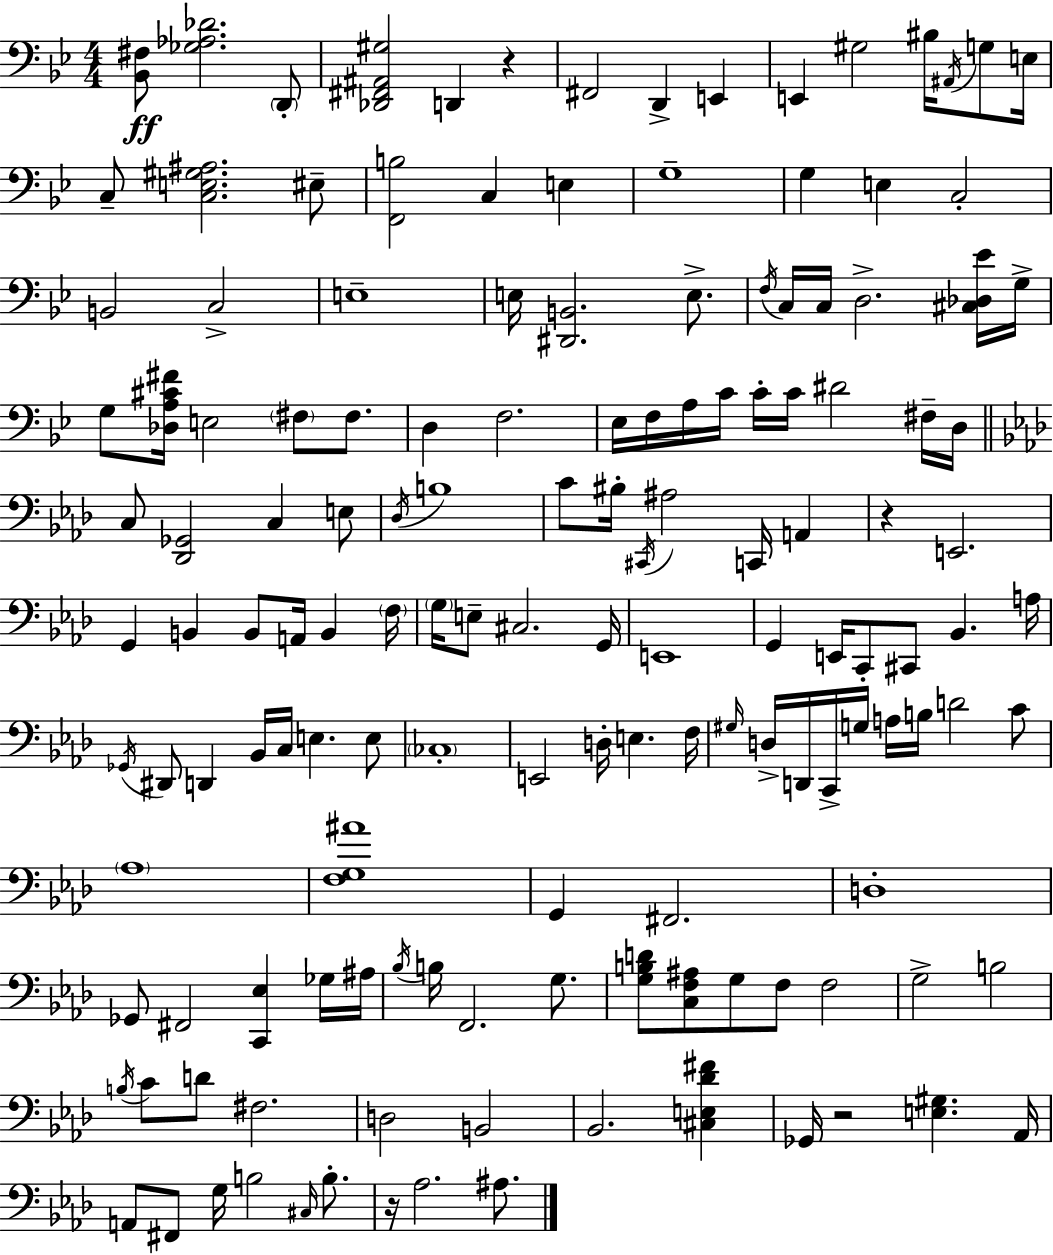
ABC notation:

X:1
T:
M:4/4
L:1/8
K:Gm clef=bass
!ff![B,,^F,] [_G,_A,_D]6 .=D,, | [_D,,^F,,^A,,^G,]4 =D,,2 z2 | ^F,,4 !accent!D,,2 =E,,2 | =E,,2 ^G,4 ^B,/2 {/^A,,/2} =G, =E,/2 |
!tenuto!C, [C,=E,^G,^A,]6 !tenuto!^E, | [F,,=B,]4 C,2 =E,2 | !tenuto!G,8 | G,2 =E,2 .C,4 |
=B,,4 !accent!C,4 | !tenuto!=E,8 | =E,/2 [^D,,=B,,]6 !accent!=E,3/2 | {/F,/2} C,/2 C,/2 !accent!D,6 [^C,_D,E]/2 !accent!G,/2 |
G, [_D,A,^C^F]/2 =E,4 ^F, ^F,3/2 | D,2 F,6 | E,/2 F,/2 A,/2 C/2 .C/2 C/2 ^D4 !tenuto!^F,/2 =D,/2 ||
K:Ab clef=bass
C, [D,,_G,,]4 C,2 =E, | {/D,/2} =B,8 | C .^B,/2 {/^C,,/2} ^A,4 =C,,/2 =A,,2 | z2 =E,,6 |
G,,2 =B,,2 =B,, =A,,/2 =B,,2 F,/2 | G,/2 !tenuto!=E, ^C,6 G,,/2 | =E,,8 | G,,2 =E,,/2 .C,, ^C,, B,,3 =A,/2 |
{/_G,,/2} ^D,, =D,,2 B,,/2 C,/2 =E,3 =E, | ._C,8 | =E,,4 .=D,/2 =E,3 F,/2 | {^G,/2} !accent!=D,/2 =D,,/2 !accent!C,,/2 =G,/2 =A,/2 =B,/2 =D4 C |
A,8 | [F,G,^A]8 | G,,2 ^F,,6 | .=D,8 |
_G,, ^F,,4 [C,,E,]2 _G,/2 ^A,/2 | {/B,/2} =B,/2 F,,6 G,3/2 | [G,=B,=D] [C,F,^A,] G, F, F,4 | !accent!G,4 =B,4 |
{/=B,/2} C =D ^F,6 | =D,4 =B,,4 | B,,6 [^C,=E,D^F]2 | _G,,/2 z4 [=E,^G,]3 A,,/2 |
=A,, ^F,, G,/2 =B,4 {^C,/2} .=B,3/2 | z/2 A,6 ^A,3/2 |]